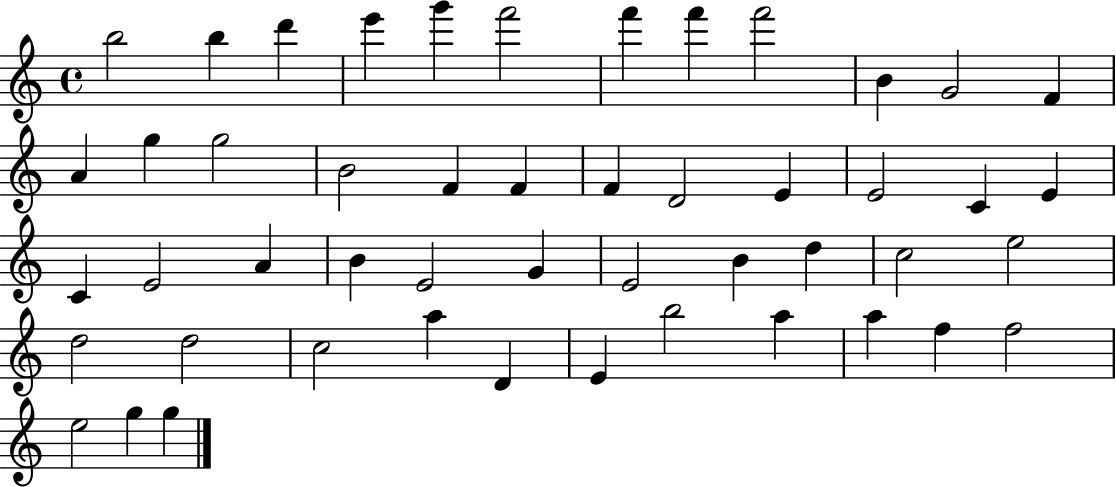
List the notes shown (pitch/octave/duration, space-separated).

B5/h B5/q D6/q E6/q G6/q F6/h F6/q F6/q F6/h B4/q G4/h F4/q A4/q G5/q G5/h B4/h F4/q F4/q F4/q D4/h E4/q E4/h C4/q E4/q C4/q E4/h A4/q B4/q E4/h G4/q E4/h B4/q D5/q C5/h E5/h D5/h D5/h C5/h A5/q D4/q E4/q B5/h A5/q A5/q F5/q F5/h E5/h G5/q G5/q